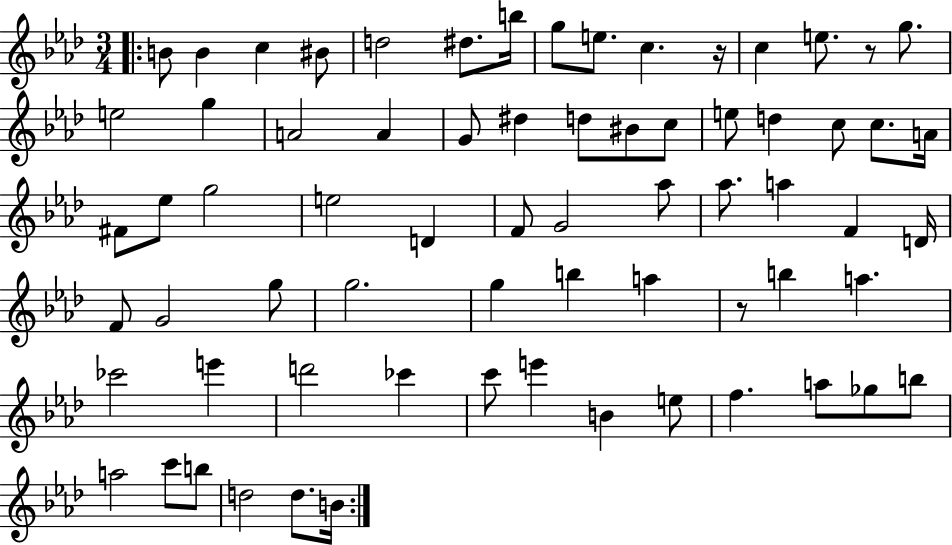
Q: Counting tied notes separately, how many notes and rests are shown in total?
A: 69